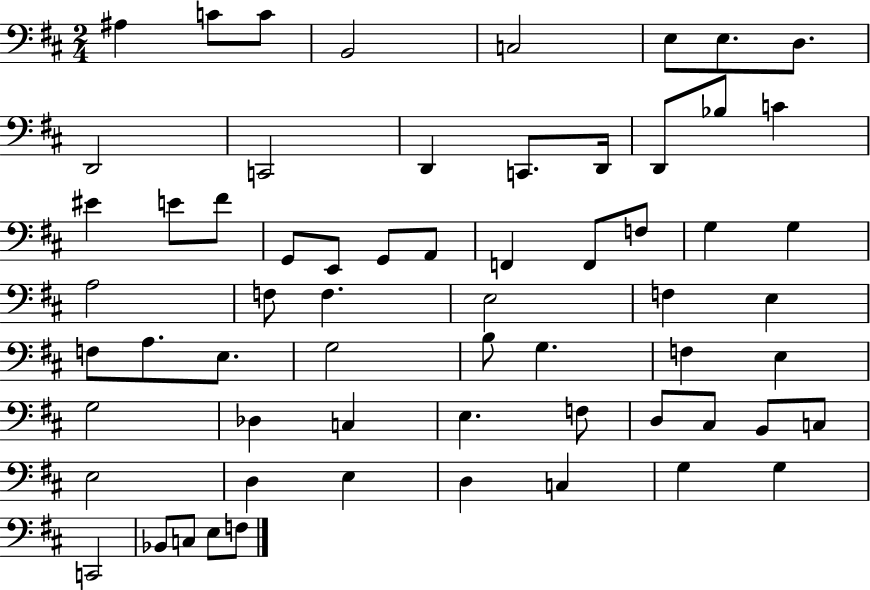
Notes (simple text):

A#3/q C4/e C4/e B2/h C3/h E3/e E3/e. D3/e. D2/h C2/h D2/q C2/e. D2/s D2/e Bb3/e C4/q E#4/q E4/e F#4/e G2/e E2/e G2/e A2/e F2/q F2/e F3/e G3/q G3/q A3/h F3/e F3/q. E3/h F3/q E3/q F3/e A3/e. E3/e. G3/h B3/e G3/q. F3/q E3/q G3/h Db3/q C3/q E3/q. F3/e D3/e C#3/e B2/e C3/e E3/h D3/q E3/q D3/q C3/q G3/q G3/q C2/h Bb2/e C3/e E3/e F3/e